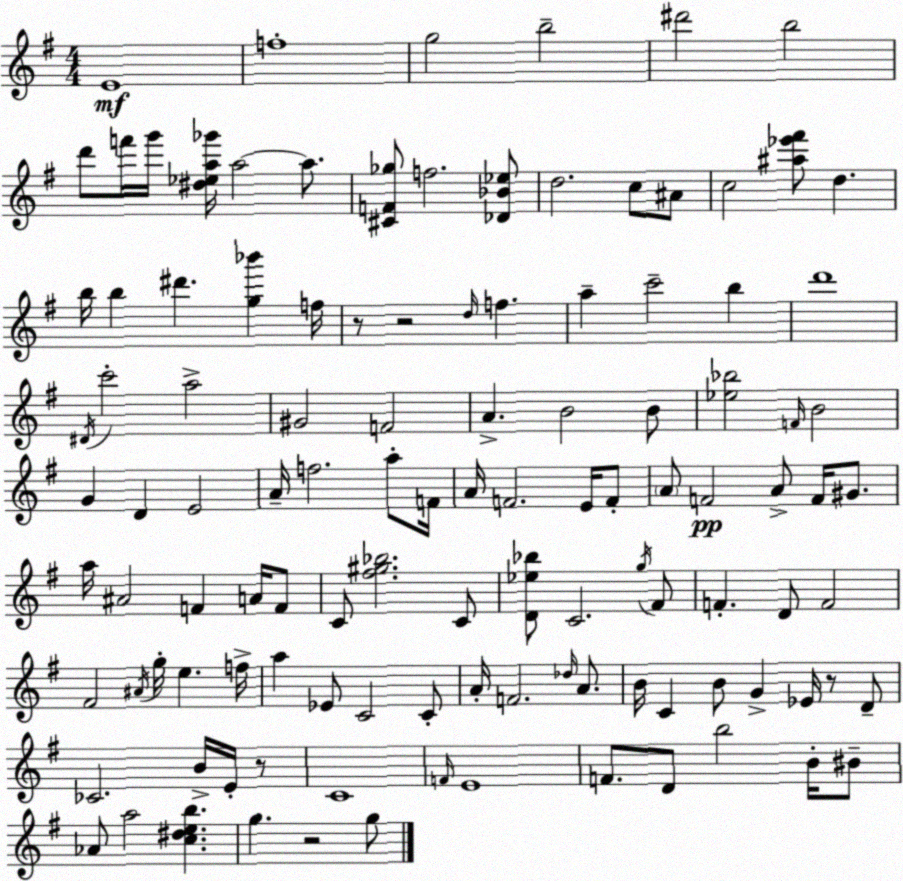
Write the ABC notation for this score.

X:1
T:
M:4/4
L:1/8
K:Em
!mf!E8 | .=f8 | g4 !tenuto!b4 | ^d'4 b4 |
d' =f'/2 g'/2 [^d_ea_g']/2 a4- a3/2 | [^C=F_g] =f6 [_D_B_e] | d6 c ^A | c4 [^a_e'f'] d3 |
b/2 b2 ^d'3 [g_b']2 =f/2 | z z4 {d/2} =f3 | !tenuto!a2 !tenuto!c'4 b2 | d'8 |
{/^D/2} .c'4 !accent!a4 | ^G4 =F4 | !accent!A3 B4 B | [_e_b]4 {=F/2} =B4 |
G2 D2 E4 | !tenuto!A/2 =f6 .a =F/2 | A/2 =F6 E/2 .=F | A !pp!=F4 !accent!A =F/2 ^G3/2 |
a/2 ^A4 =F2 =A/2 =F | C [f^g_b]6 C | [D_e_b] C6 {/g/2} F | .=F3 D =F4 |
F4 {/^A/2} .g/2 e3 !accent!=f/2 | a2 _E C4 .C | .A/2 =F6 {_d/2} A3/2 | B/2 C2 B !accent!G2 _E/2 z !tenuto!D |
_C6 !accent!B/2 .E/2 z | C8 | {=F/2} E8 | =F3/2 D b4 .B/2 !tenuto!^B |
_A =a4 [c^deb]3 | g3 z4 g |]